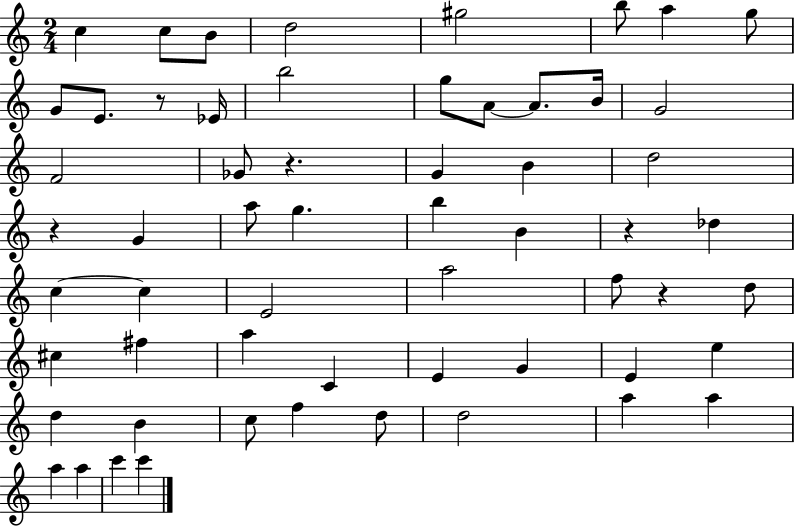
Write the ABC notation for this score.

X:1
T:
M:2/4
L:1/8
K:C
c2 c B | d4 | ^g4 | b a2 g |
G E3/2 z _E/2 | b4 | g A- A3/2 B/2 | G4 |
F4 | _G z3 | G2 B2 | d4 |
z2 G2 | a g3 | b2 B2 | z2 _d2 |
c2- c2 | E4 | a4 | f z2 d |
^c2 ^f2 | a2 C2 | E2 G2 | E2 e2 |
d2 B2 | c f2 d | d4 | a2 a2 |
a2 a2 | c'2 c'2 |]